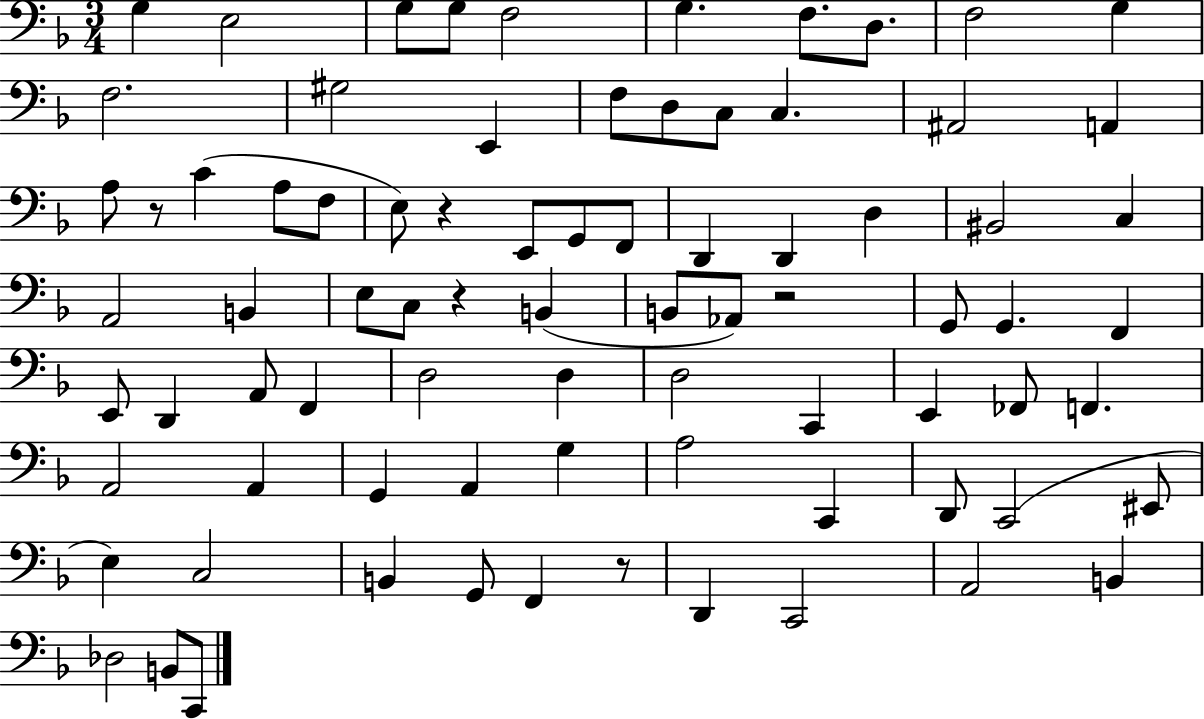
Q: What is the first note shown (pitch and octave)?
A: G3